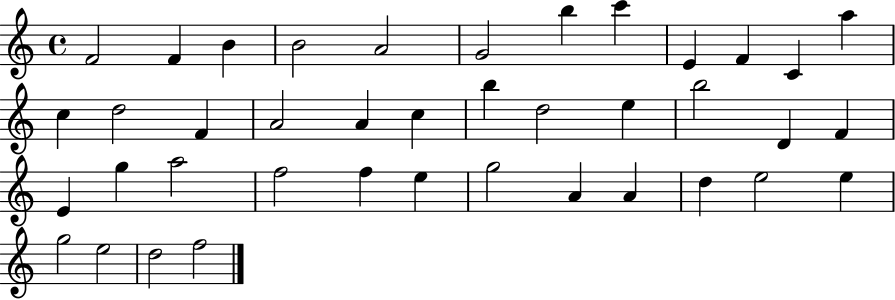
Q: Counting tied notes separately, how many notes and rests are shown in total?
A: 40